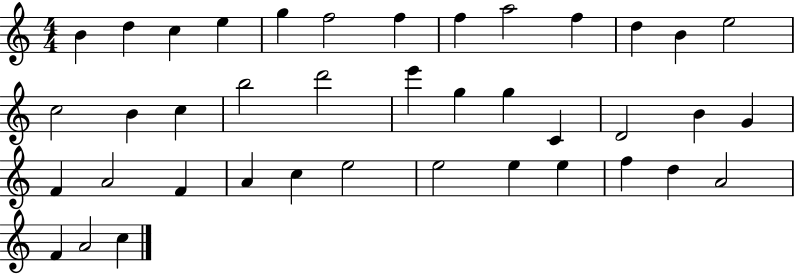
B4/q D5/q C5/q E5/q G5/q F5/h F5/q F5/q A5/h F5/q D5/q B4/q E5/h C5/h B4/q C5/q B5/h D6/h E6/q G5/q G5/q C4/q D4/h B4/q G4/q F4/q A4/h F4/q A4/q C5/q E5/h E5/h E5/q E5/q F5/q D5/q A4/h F4/q A4/h C5/q